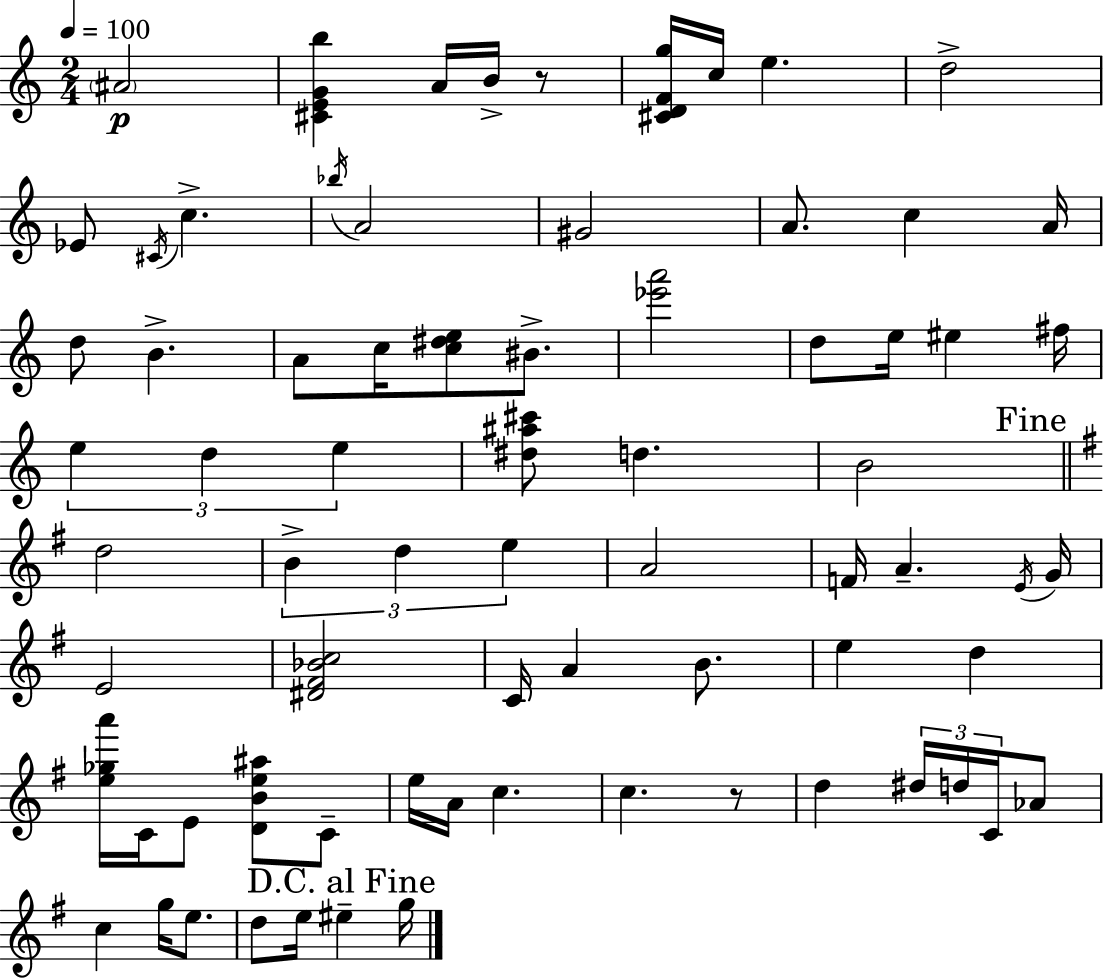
{
  \clef treble
  \numericTimeSignature
  \time 2/4
  \key a \minor
  \tempo 4 = 100
  \parenthesize ais'2\p | <cis' e' g' b''>4 a'16 b'16-> r8 | <cis' d' f' g''>16 c''16 e''4. | d''2-> | \break ees'8 \acciaccatura { cis'16 } c''4.-> | \acciaccatura { bes''16 } a'2 | gis'2 | a'8. c''4 a'16 | \break d''8 b'4.-> | a'8 c''16 <c'' dis'' e''>8 bis'8.-> | <ees''' a'''>2 | d''8 e''16 eis''4 fis''16 | \break \tuplet 3/2 { e''4 d''4 e''4 } | <dis'' ais'' cis'''>8 d''4. | b'2 | \once \override Score.RehearsalMark.break-visibility = #begin-of-line-invisible \once \override Score.RehearsalMark.self-alignment-X = #RIGHT \mark "Fine" \bar "||" \break \key g \major d''2 | \tuplet 3/2 { b'4-> d''4 e''4 } | a'2 | f'16 a'4.-- \acciaccatura { e'16 } g'16 | \break e'2 | <dis' fis' bes' c''>2 | c'16 a'4 b'8. | e''4 d''4 | \break <e'' ges'' a'''>16 c'16 e'8 <d' b' e'' ais''>8 c'8-- | e''16 a'16 c''4. | c''4. r8 | d''4 \tuplet 3/2 { dis''16 d''16 c'16 } aes'8 | \break c''4 g''16 e''8. | d''8 e''16 eis''4-- g''16 | \once \override Score.RehearsalMark.break-visibility = #begin-of-line-invisible \once \override Score.RehearsalMark.self-alignment-X = #RIGHT \mark "D.C. al Fine" \bar "|."
}